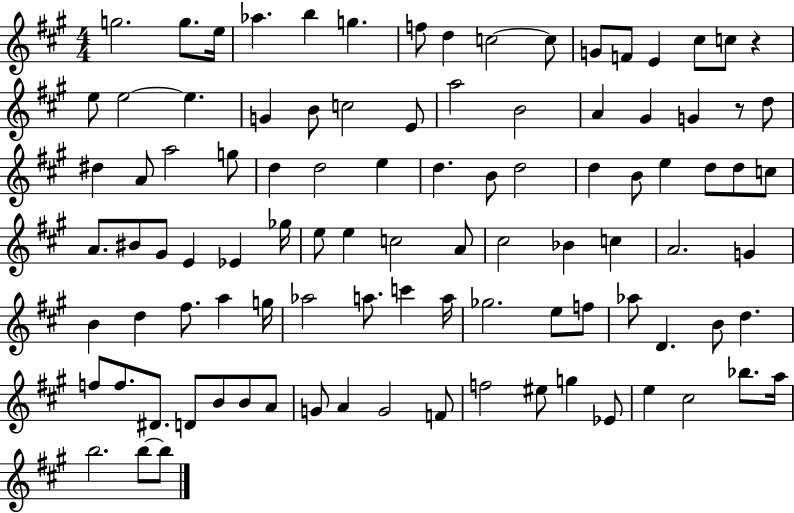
G5/h. G5/e. E5/s Ab5/q. B5/q G5/q. F5/e D5/q C5/h C5/e G4/e F4/e E4/q C#5/e C5/e R/q E5/e E5/h E5/q. G4/q B4/e C5/h E4/e A5/h B4/h A4/q G#4/q G4/q R/e D5/e D#5/q A4/e A5/h G5/e D5/q D5/h E5/q D5/q. B4/e D5/h D5/q B4/e E5/q D5/e D5/e C5/e A4/e. B#4/e G#4/e E4/q Eb4/q Gb5/s E5/e E5/q C5/h A4/e C#5/h Bb4/q C5/q A4/h. G4/q B4/q D5/q F#5/e. A5/q G5/s Ab5/h A5/e. C6/q A5/s Gb5/h. E5/e F5/e Ab5/e D4/q. B4/e D5/q. F5/e F5/e. D#4/e. D4/e B4/e B4/e A4/e G4/e A4/q G4/h F4/e F5/h E#5/e G5/q Eb4/e E5/q C#5/h Bb5/e. A5/s B5/h. B5/e B5/e